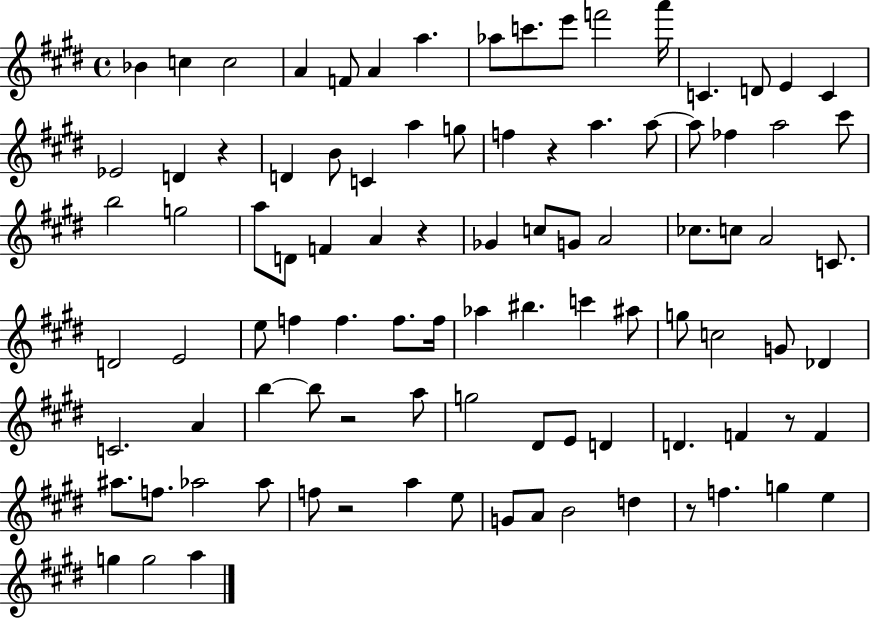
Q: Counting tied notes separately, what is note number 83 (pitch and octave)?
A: F5